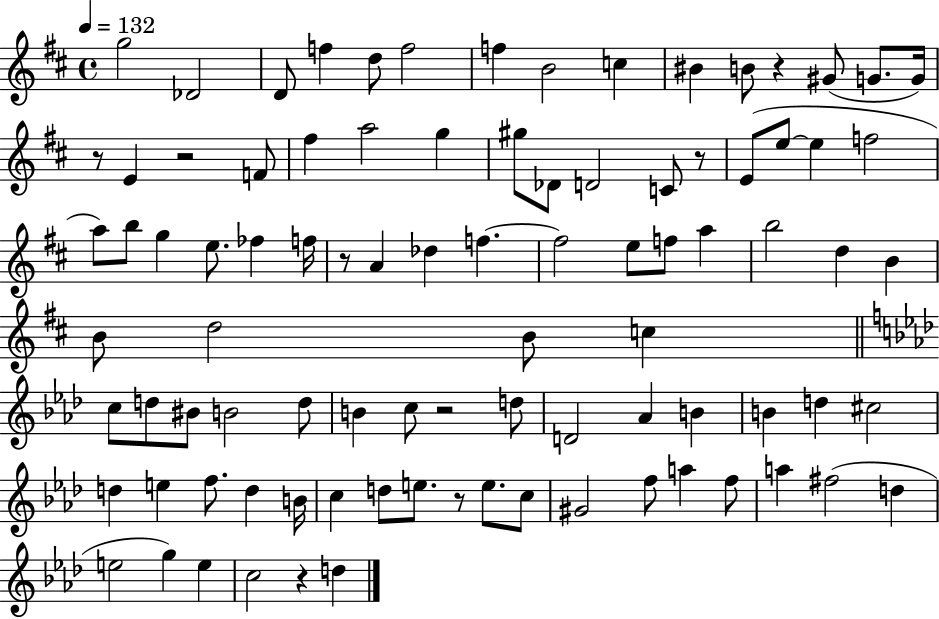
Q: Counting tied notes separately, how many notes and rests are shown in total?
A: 91